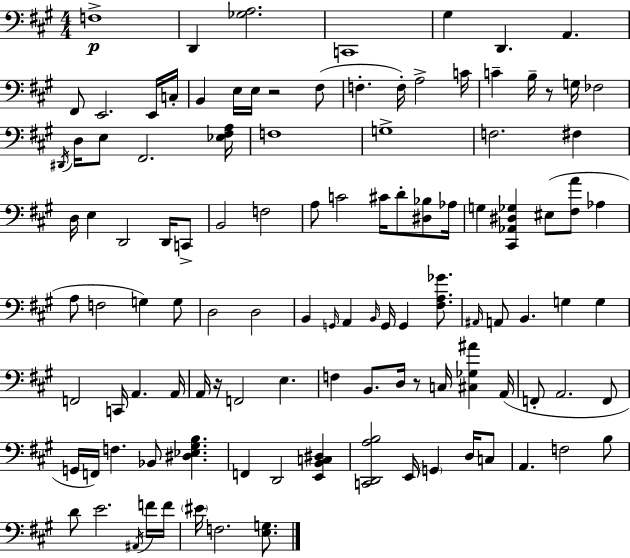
X:1
T:
M:4/4
L:1/8
K:A clef=bass
!p!!accent!=F,8 | D,,2 [_G,A,]6 | =C,,8 | G,2 D,,3 A,,3 |
F,, E,,6 E,,/2 .=C,/2 | B,,2 E,/2 E,/2 z4 (F, | .=F,3 .=F,/2) !accent!A,4 =C/2 | !tenuto!=C2 !tenuto!B,/2 z =G,/2 _F,4 |
{/^D,,/2} =D,/2 E, F,,6 [_E,F,A,]/2 | =F,8 | !accent!=G,8 | =F,6 ^F,2 |
D,/2 E,2 D,,4 D,,/2 !accent!=C,, | B,,4 =F,4 | A, =C4 ^C/2 .D [^D,_B,] _A,/2 | =G,2 [C,,_A,,^D,_G,]2 (^E, [F,=A] _A,2 |
A, =F,4 =G,2) =G, | D,4 D,4 | B,,2 {=G,,/2} A,,2 {B,,/2} =G,,/2 =G,,2 [F,A,_G]3/2 | {^A,,/2} =A,, B,,3 =G,2 =G,2 |
=F,,4 =C,,/2 A,,3 A,,/2 | A,,/2 z/2 =F,,4 E,3 | =F,2 B,,3/2 D,/2 z =C,/2 [^C,_G,^A]2 (=A,,/2 | .=F,, A,,6 =F,, |
=G,,/2 =F,,/2) =F,3 _B,, [^D,_E,^G,=B,]3 | =F,,2 D,,4 [E,,B,,=C,^D,]2 | [=C,,D,,A,B,]4 E,,/2 =G,,2 D,/2 =C, | A,,3 =F,4 B, |
D E6 {/^A,,/2} =F/2 =F/2 | ^E/2 =F,6 [=E,=G,]3/2 |]